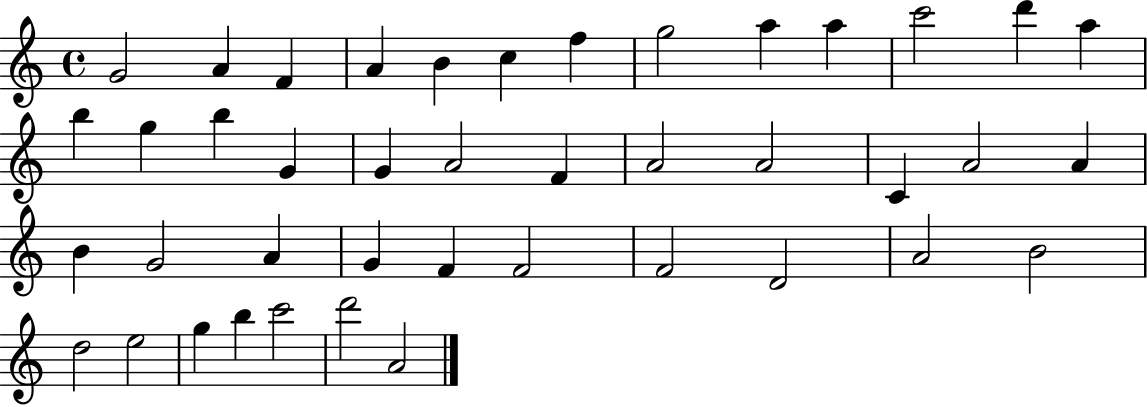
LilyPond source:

{
  \clef treble
  \time 4/4
  \defaultTimeSignature
  \key c \major
  g'2 a'4 f'4 | a'4 b'4 c''4 f''4 | g''2 a''4 a''4 | c'''2 d'''4 a''4 | \break b''4 g''4 b''4 g'4 | g'4 a'2 f'4 | a'2 a'2 | c'4 a'2 a'4 | \break b'4 g'2 a'4 | g'4 f'4 f'2 | f'2 d'2 | a'2 b'2 | \break d''2 e''2 | g''4 b''4 c'''2 | d'''2 a'2 | \bar "|."
}